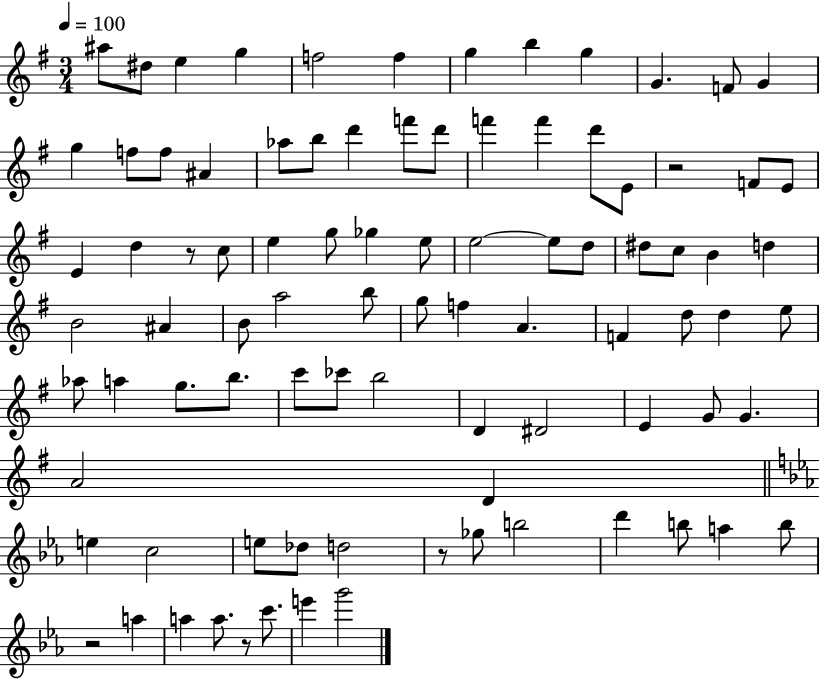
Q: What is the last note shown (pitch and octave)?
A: G6